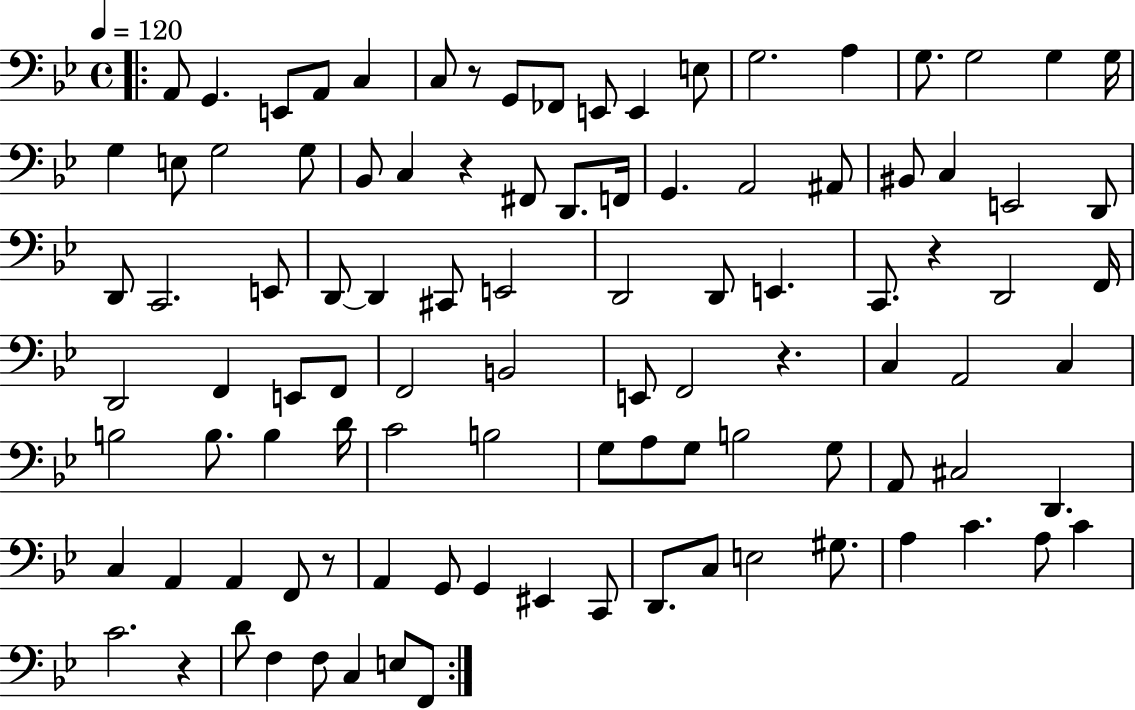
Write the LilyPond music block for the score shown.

{
  \clef bass
  \time 4/4
  \defaultTimeSignature
  \key bes \major
  \tempo 4 = 120
  \repeat volta 2 { \bar ".|:" a,8 g,4. e,8 a,8 c4 | c8 r8 g,8 fes,8 e,8 e,4 e8 | g2. a4 | g8. g2 g4 g16 | \break g4 e8 g2 g8 | bes,8 c4 r4 fis,8 d,8. f,16 | g,4. a,2 ais,8 | bis,8 c4 e,2 d,8 | \break d,8 c,2. e,8 | d,8~ d,4 cis,8 e,2 | d,2 d,8 e,4. | c,8. r4 d,2 f,16 | \break d,2 f,4 e,8 f,8 | f,2 b,2 | e,8 f,2 r4. | c4 a,2 c4 | \break b2 b8. b4 d'16 | c'2 b2 | g8 a8 g8 b2 g8 | a,8 cis2 d,4. | \break c4 a,4 a,4 f,8 r8 | a,4 g,8 g,4 eis,4 c,8 | d,8. c8 e2 gis8. | a4 c'4. a8 c'4 | \break c'2. r4 | d'8 f4 f8 c4 e8 f,8 | }
}